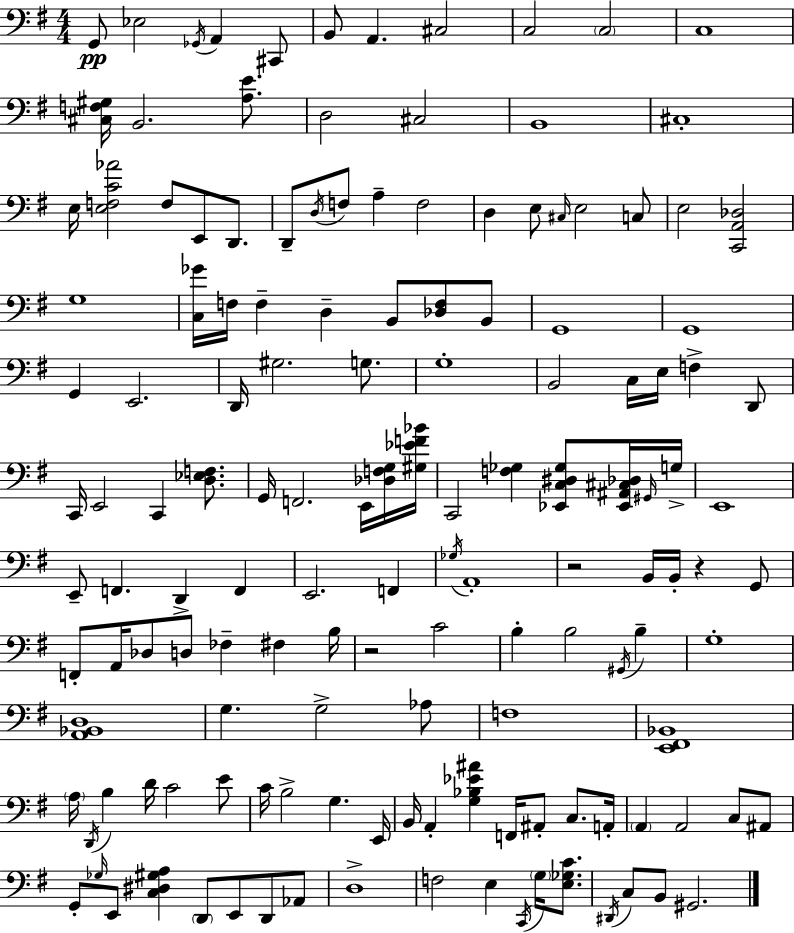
{
  \clef bass
  \numericTimeSignature
  \time 4/4
  \key e \minor
  g,8\pp ees2 \acciaccatura { ges,16 } a,4 cis,8 | b,8 a,4. cis2 | c2 \parenthesize c2 | c1 | \break <cis f gis>16 b,2. <a e'>8. | d2 cis2 | b,1 | cis1-. | \break e16 <e f c' aes'>2 f8 e,8 d,8. | d,8-- \acciaccatura { d16 } f8 a4-- f2 | d4 e8 \grace { cis16 } e2 c8 | e2 <c, a, des>2 | \break g1 | <c ges'>16 f16 f4-- d4-- b,8 <des f>8 b,8 | g,1 | g,1 | \break g,4 e,2. | d,16 gis2. g8. | g1-. | b,2 c16 e16 f4-> d,8 | \break c,16 e,2 c,4 <d ees f>8. | g,16 f,2. e,16 <des f g>16 <gis ees' f' bes'>16 | c,2 <f ges>4 <ees, c dis ges>8 <ees, ais, cis des>16 \grace { gis,16 } g16-> | e,1 | \break e,8-- f,4. d,4-> f,4 | e,2. f,4 | \acciaccatura { ges16 } a,1-. | r2 b,16 b,16-. r4 g,8 | \break f,8-. a,16 des8 d8 fes4-- fis4 b16 | r2 c'2 | b4-. b2 \acciaccatura { gis,16 } b4-- | g1-. | \break <a, bes, d>1 | g4. g2-> aes8 | f1 | <e, fis, bes,>1 | \break \parenthesize a16 \acciaccatura { d,16 } b4 d'16 c'2 e'8 | c'16 b2-> g4. e,16 | b,16 a,4-. <g bes ees' ais'>4 f,16 ais,8-. c8. a,16-. | \parenthesize a,4 a,2 c8 ais,8 | \break g,8-. \grace { ges16 } e,8 <c dis gis a>4 \parenthesize d,8 e,8 d,8 aes,8 | d1-> | f2 e4 \acciaccatura { c,16 } \parenthesize g16 <e ges c'>8. | \acciaccatura { dis,16 } c8 b,8 gis,2. | \break \bar "|."
}